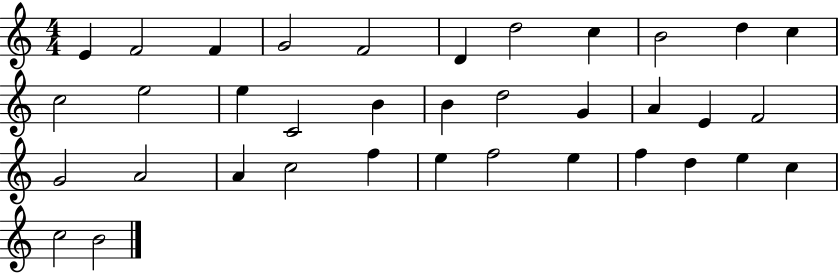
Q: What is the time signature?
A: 4/4